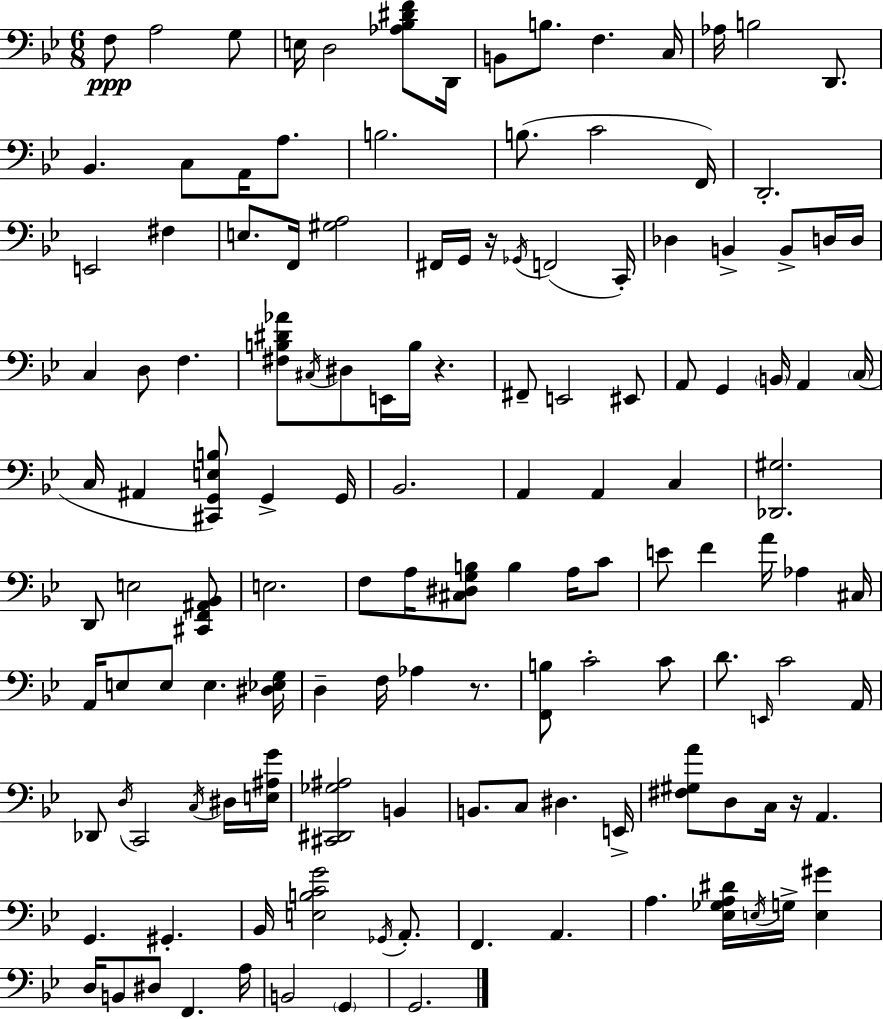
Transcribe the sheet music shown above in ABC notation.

X:1
T:
M:6/8
L:1/8
K:Bb clef=bass
!ppp!F, A,4 G, | =E,/2 D,4 [_A,B,^DF] =D,,/2 | =B,, =B,3/2 F,3 C,/2 | _A,/2 =B,4 D,,3/2 |
B,,3 C, A,,/2 A,3/2 | =B,6 | (=B,3/2 C4 F,,/2) | .D,,6 |
=E,,4 ^F,2 | =E,3/2 F,,/2 [^G,A,]4 | ^F,,/2 G,,/2 z/2 {/_G,,/2} (=F,,4 .C,,/2) | _D,2 !accent!=B,,2 !accent!=B,, =D,/2 =D,/2 |
C,2 D, F,3 | [^F,=B,^D_A] {/^C,/2} ^D, =E,,/2 =B,/2 z3 | !tenuto!^F,, =E,,4 ^E,, | A,, G,,2 =B,,/2 A,,2 (C,/2 |
C,/2 ^A,,2 [^C,,G,,=E,=B,]) !accent!G,,2 G,,/2 | B,,6 | A,,2 A,,2 C,2 | [_D,,^G,]6 |
D,, =E,4 [^C,,F,,^A,,B,,] | =E,6 | F, A,/2 [^C,^D,G,=B,] =B,2 A,/2 =C | =E F2 A/2 _A,2 ^C,/2 |
A,,/2 =E, =E, =E,3 [^D,_E,G,]/2 | !tenuto!D,2 F,/2 _A,2 z3/2 | [F,,=B,] .C4 C | D3/2 {=E,,/2} C4 A,,/2 |
_D,, {/=D,/2} C,,4 {/C,/2} ^D,/2 [=E,^A,G]/2 | [^C,,^D,,_G,^A,]4 =B,,2 | =B,,3/2 C, ^D,3 !accent!=E,,/2 | [^F,^G,A] D, C,/2 z/2 A,,3 |
G,,3 .^G,,3 | B,,/2 [=E,=B,CG]4 {/_G,,/2} .A,,3/2 | F,,3 A,,3 | A,3 [E,_G,A,^D]/2 {/=E,/2} !accent!=G,/2 [=E,^G]2 |
D,/2 =B,, ^D, F,,3 A,/2 | =B,,4 G,,2 | G,,6 |]